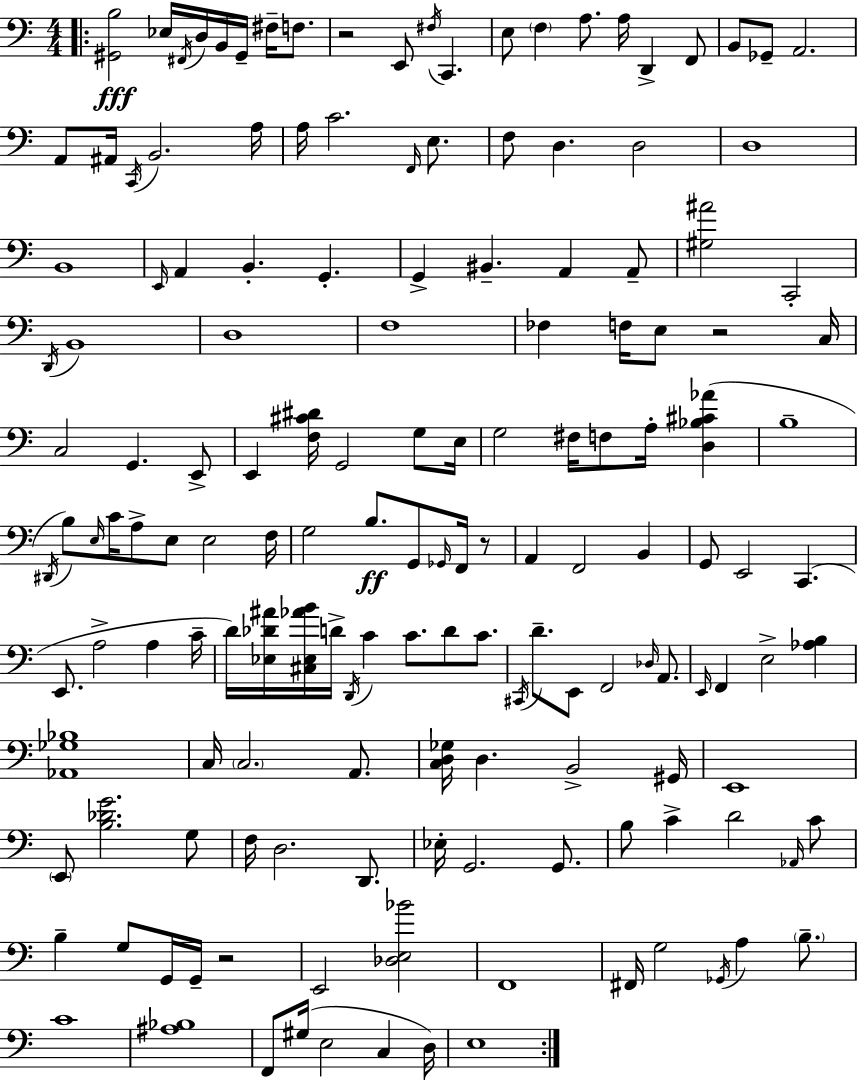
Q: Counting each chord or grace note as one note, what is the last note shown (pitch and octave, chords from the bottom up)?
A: E3